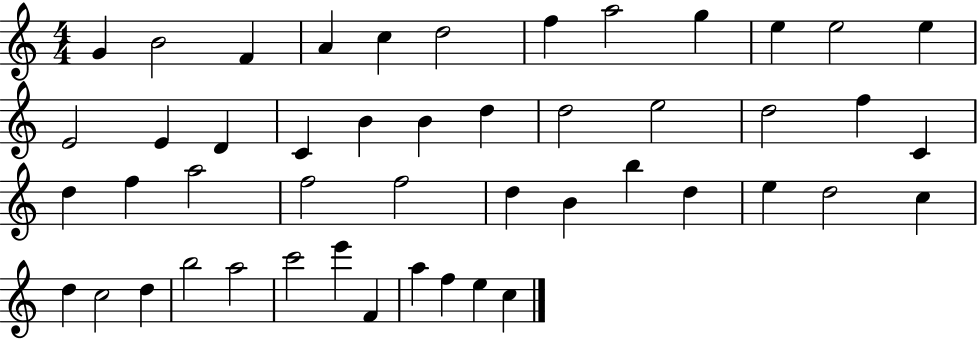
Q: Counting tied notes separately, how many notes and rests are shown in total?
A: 48